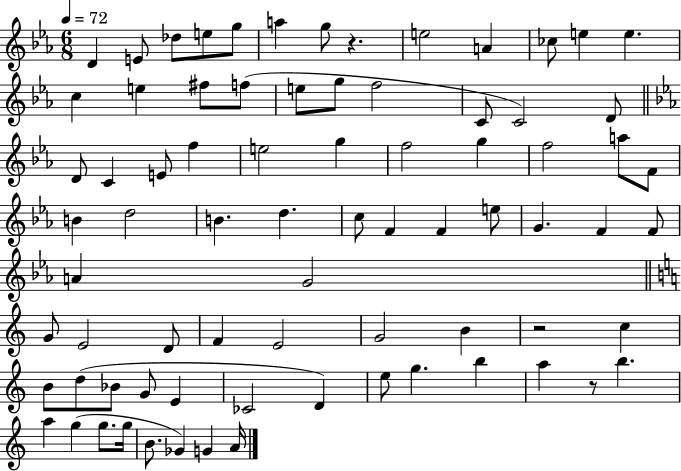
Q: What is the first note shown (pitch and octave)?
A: D4